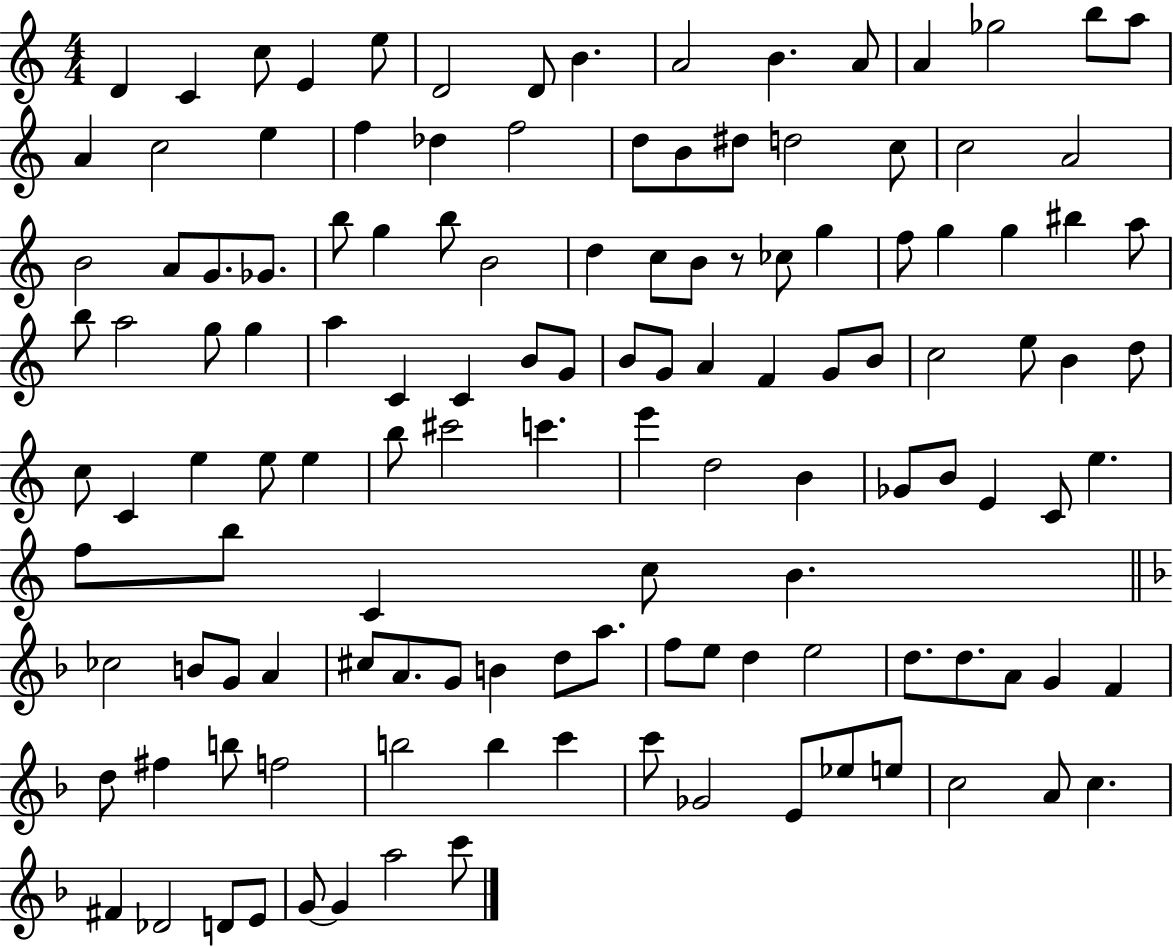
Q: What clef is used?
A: treble